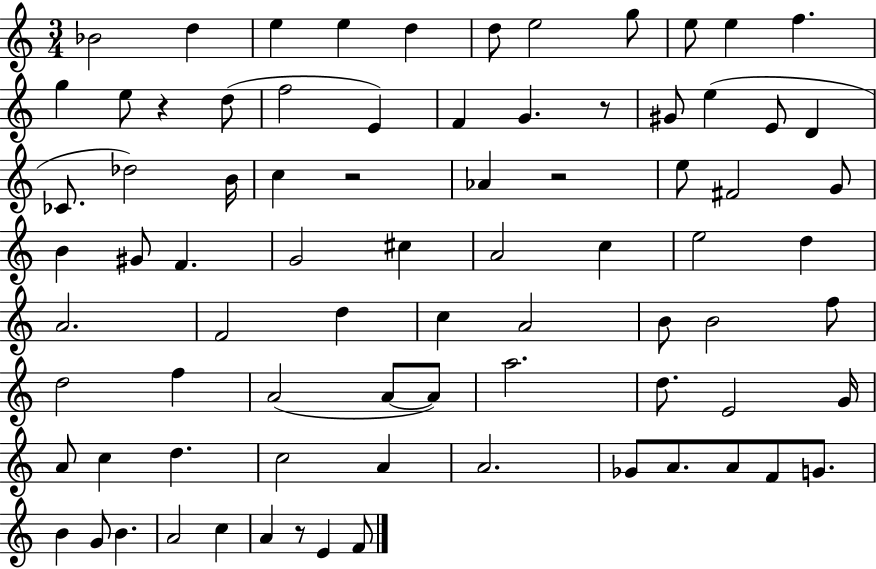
Bb4/h D5/q E5/q E5/q D5/q D5/e E5/h G5/e E5/e E5/q F5/q. G5/q E5/e R/q D5/e F5/h E4/q F4/q G4/q. R/e G#4/e E5/q E4/e D4/q Cb4/e. Db5/h B4/s C5/q R/h Ab4/q R/h E5/e F#4/h G4/e B4/q G#4/e F4/q. G4/h C#5/q A4/h C5/q E5/h D5/q A4/h. F4/h D5/q C5/q A4/h B4/e B4/h F5/e D5/h F5/q A4/h A4/e A4/e A5/h. D5/e. E4/h G4/s A4/e C5/q D5/q. C5/h A4/q A4/h. Gb4/e A4/e. A4/e F4/e G4/e. B4/q G4/e B4/q. A4/h C5/q A4/q R/e E4/q F4/e